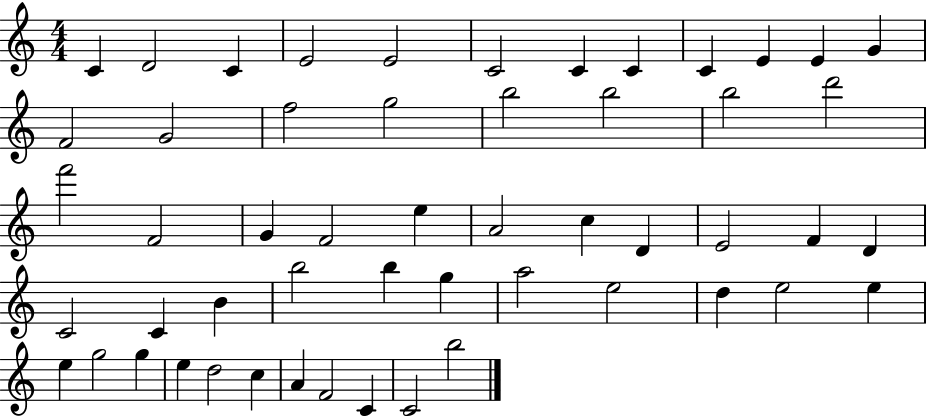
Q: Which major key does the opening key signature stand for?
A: C major